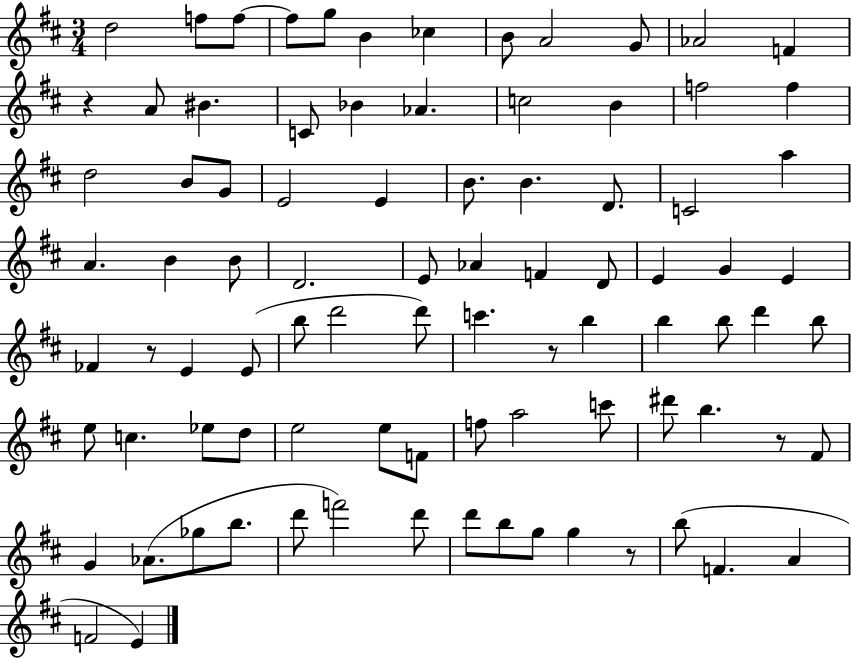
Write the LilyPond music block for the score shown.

{
  \clef treble
  \numericTimeSignature
  \time 3/4
  \key d \major
  d''2 f''8 f''8~ | f''8 g''8 b'4 ces''4 | b'8 a'2 g'8 | aes'2 f'4 | \break r4 a'8 bis'4. | c'8 bes'4 aes'4. | c''2 b'4 | f''2 f''4 | \break d''2 b'8 g'8 | e'2 e'4 | b'8. b'4. d'8. | c'2 a''4 | \break a'4. b'4 b'8 | d'2. | e'8 aes'4 f'4 d'8 | e'4 g'4 e'4 | \break fes'4 r8 e'4 e'8( | b''8 d'''2 d'''8) | c'''4. r8 b''4 | b''4 b''8 d'''4 b''8 | \break e''8 c''4. ees''8 d''8 | e''2 e''8 f'8 | f''8 a''2 c'''8 | dis'''8 b''4. r8 fis'8 | \break g'4 aes'8.( ges''8 b''8. | d'''8 f'''2) d'''8 | d'''8 b''8 g''8 g''4 r8 | b''8( f'4. a'4 | \break f'2 e'4) | \bar "|."
}